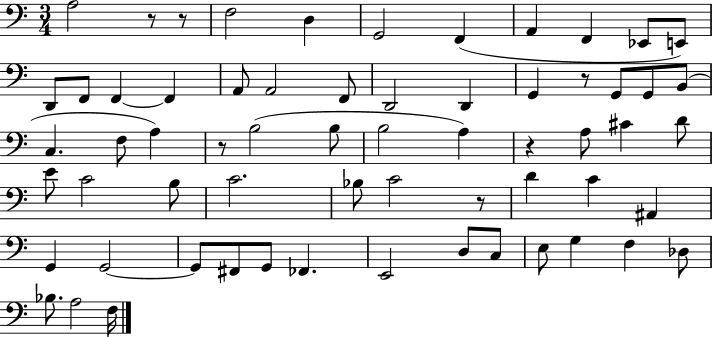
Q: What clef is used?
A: bass